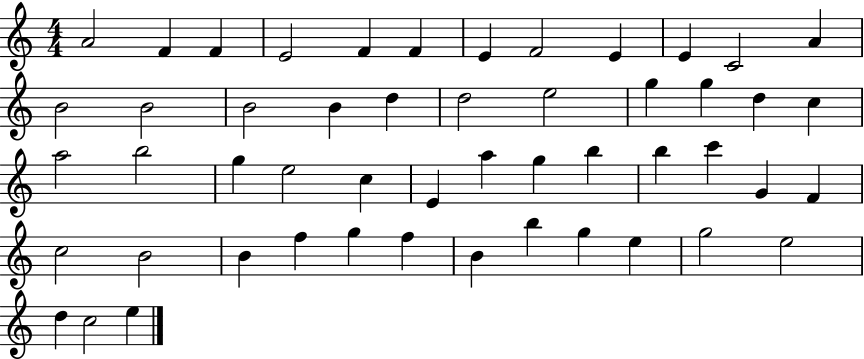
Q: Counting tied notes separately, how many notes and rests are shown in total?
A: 51